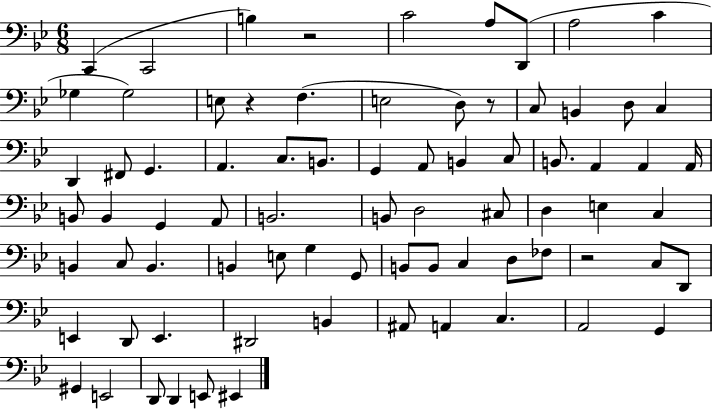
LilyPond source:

{
  \clef bass
  \numericTimeSignature
  \time 6/8
  \key bes \major
  c,4( c,2 | b4) r2 | c'2 a8 d,8( | a2 c'4 | \break ges4 ges2) | e8 r4 f4.( | e2 d8) r8 | c8 b,4 d8 c4 | \break d,4 fis,8 g,4. | a,4. c8. b,8. | g,4 a,8 b,4 c8 | b,8. a,4 a,4 a,16 | \break b,8 b,4 g,4 a,8 | b,2. | b,8 d2 cis8 | d4 e4 c4 | \break b,4 c8 b,4. | b,4 e8 g4 g,8 | b,8 b,8 c4 d8 fes8 | r2 c8 d,8 | \break e,4 d,8 e,4. | dis,2 b,4 | ais,8 a,4 c4. | a,2 g,4 | \break gis,4 e,2 | d,8 d,4 e,8 eis,4 | \bar "|."
}